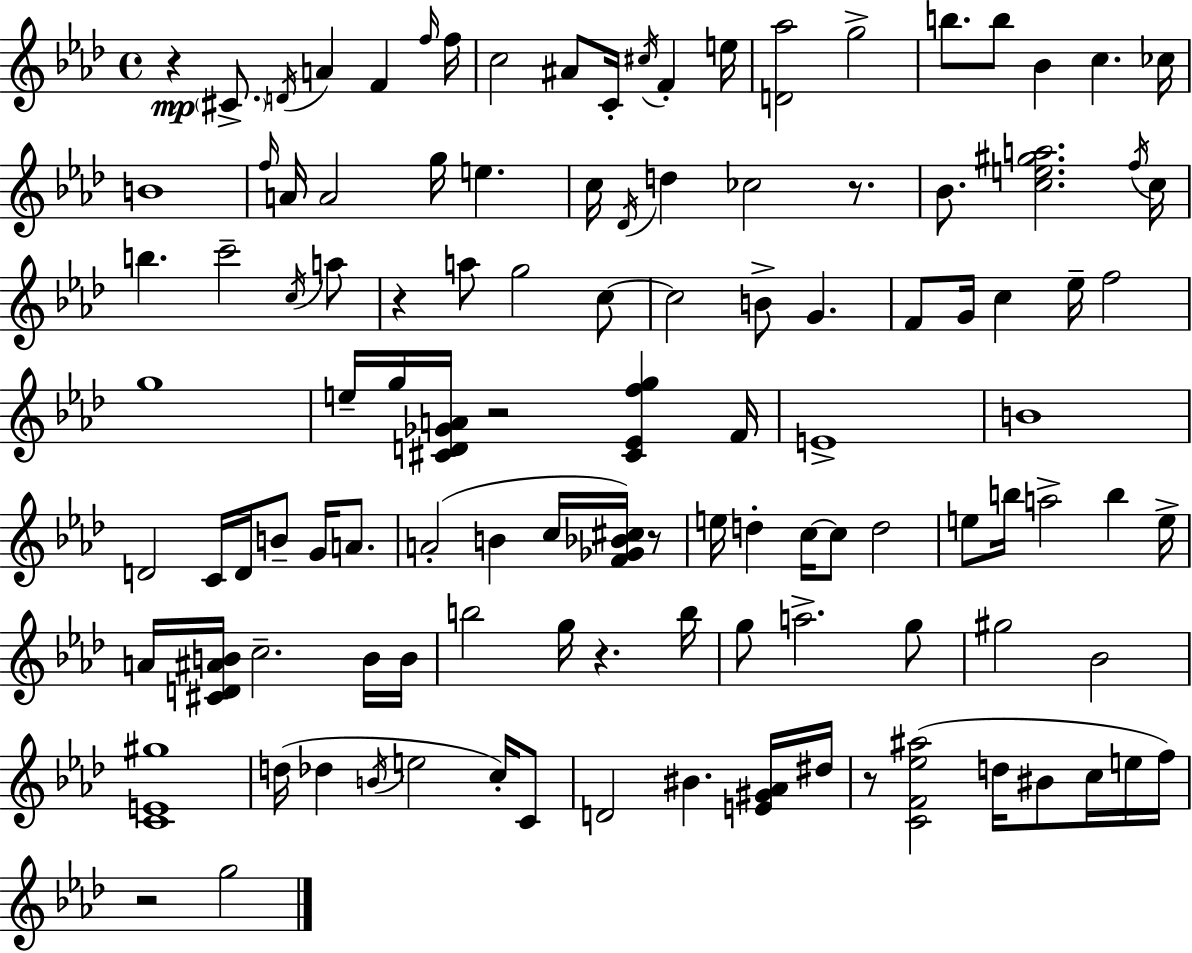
X:1
T:
M:C
L:1/8
K:Ab
!mp!z2 !accent!^C3/2 {/=D/2} =A2 F2 {f/2} f/2 | c4 ^A .C/2 {/^c/2} .F2 =e/2 | [=Da]4 !accent!g4 | =b3/2 =b _B2 c3 _c/2 |
=B8 | {f/2} =A/2 =A4 g/2 =e3 | c/2 {/D/2} =d2 _c4 z3/2 | B3/2 [c=e^g=a]6 {/f/2} c/2 |
=b3 !tenuto!c'4 {/c/2} =a | z2 =a g4 c- | c4 !accent!=B G3 | F G/2 c2 !tenuto!e/2 f4 |
g8 | !tenuto!=e/2 g/2 [^C=D_G=A]/2 z4 [^C_Ef=g]2 F/2 | !accent!=E8 | =B8 |
=D4 C/2 =D/2 !tenuto!=B G/2 =A3/2 | (.=A4 =B2 c/2 [F_G_B^c]/2) z | =e/2 .=d2 c/2- c =d4 | =e =b/2 !accent!=a4 =b2 !accent!=e/2 |
=A/2 [^C=D^A=B]/2 !tenuto!=c6 =B/2 =B/2 | =b4 g/2 z3 =b/2 | g !accent!=a6 g | ^g4 B4 |
[C=E^g]8 | (=d/2 _d2 {/=B/2} =e4 .c/2) C | =D4 ^B3 [=E^GA]/2 ^d/2 | z ([CFe^a]4 =d/2 ^B c/2 =e/2 f/2) |
z4 g4 |]